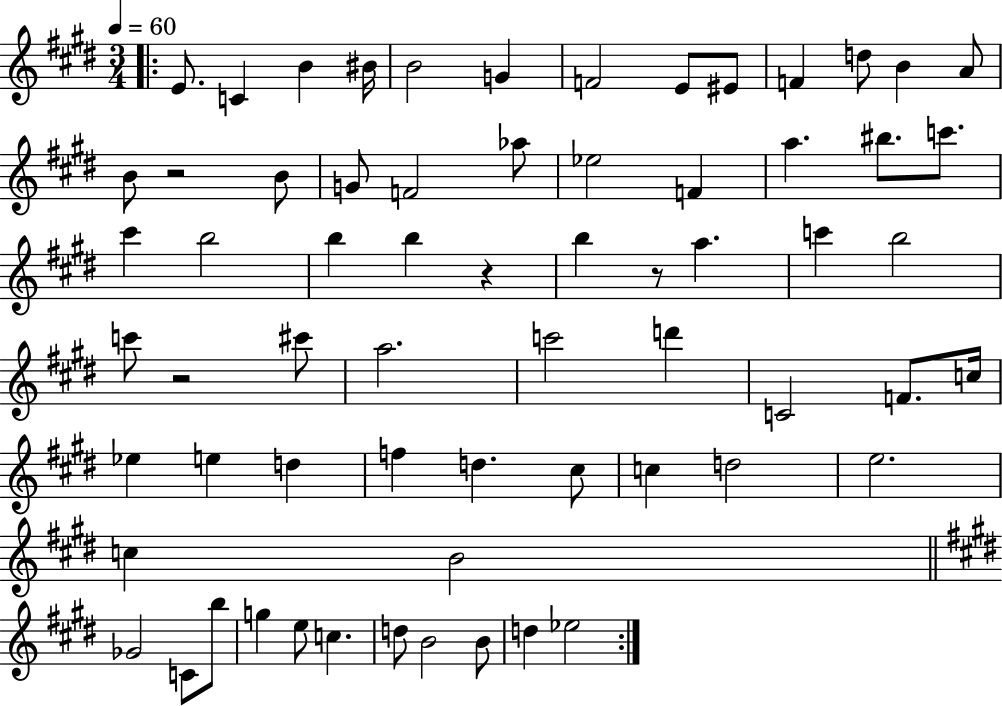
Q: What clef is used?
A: treble